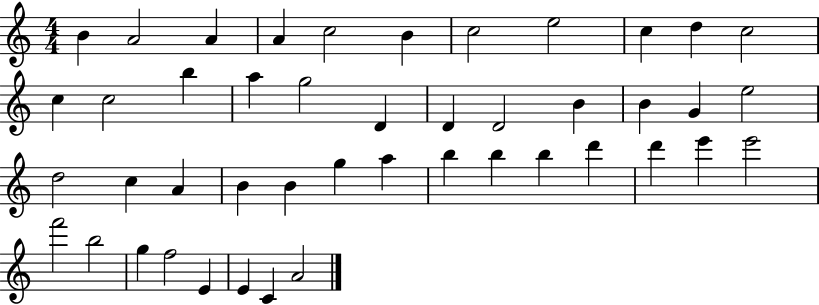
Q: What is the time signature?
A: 4/4